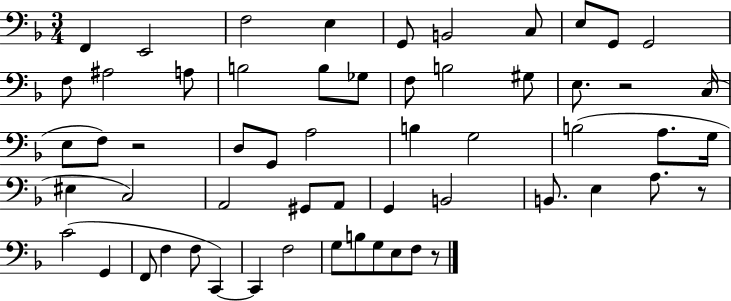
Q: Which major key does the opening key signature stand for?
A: F major